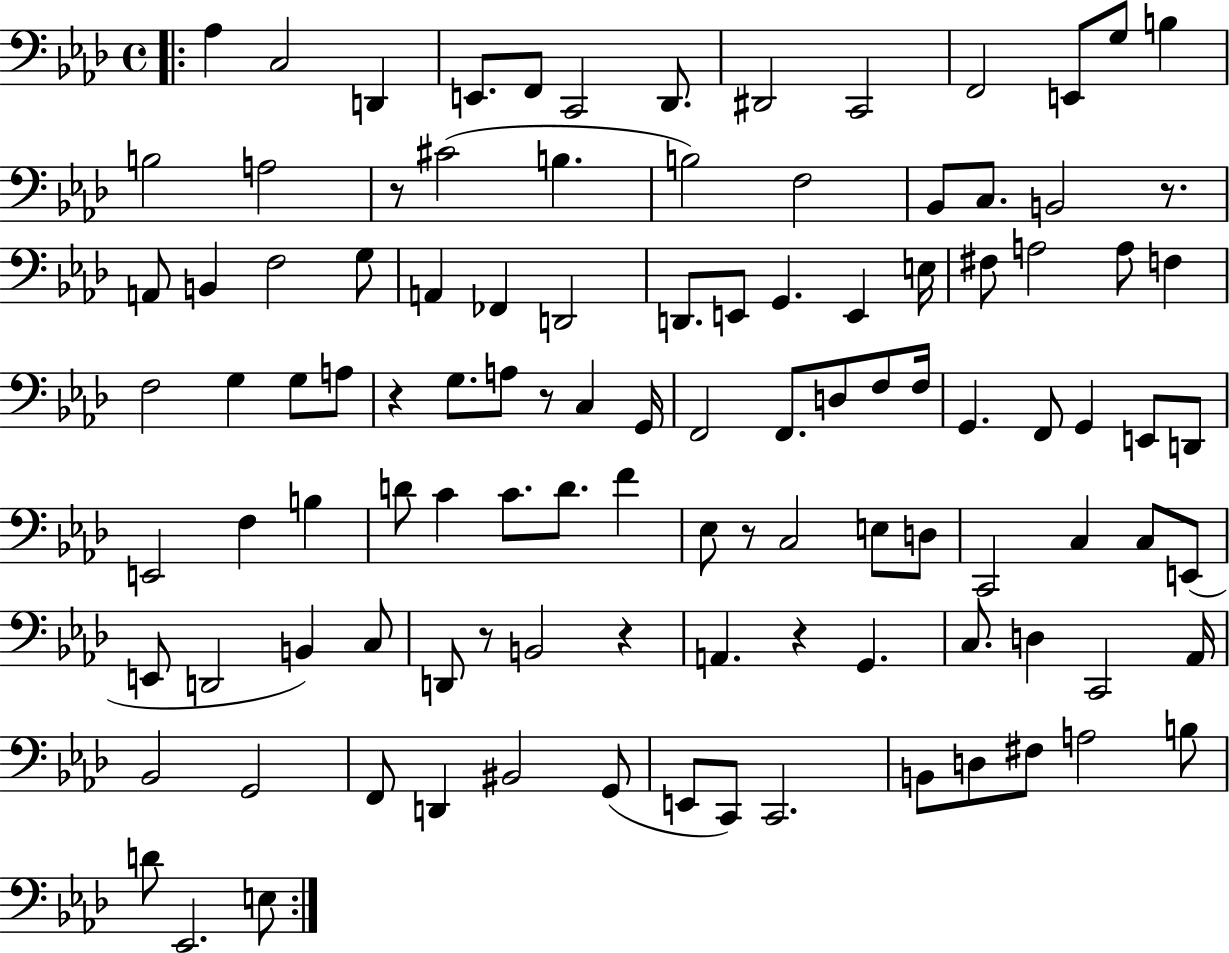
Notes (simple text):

Ab3/q C3/h D2/q E2/e. F2/e C2/h Db2/e. D#2/h C2/h F2/h E2/e G3/e B3/q B3/h A3/h R/e C#4/h B3/q. B3/h F3/h Bb2/e C3/e. B2/h R/e. A2/e B2/q F3/h G3/e A2/q Fb2/q D2/h D2/e. E2/e G2/q. E2/q E3/s F#3/e A3/h A3/e F3/q F3/h G3/q G3/e A3/e R/q G3/e. A3/e R/e C3/q G2/s F2/h F2/e. D3/e F3/e F3/s G2/q. F2/e G2/q E2/e D2/e E2/h F3/q B3/q D4/e C4/q C4/e. D4/e. F4/q Eb3/e R/e C3/h E3/e D3/e C2/h C3/q C3/e E2/e E2/e D2/h B2/q C3/e D2/e R/e B2/h R/q A2/q. R/q G2/q. C3/e. D3/q C2/h Ab2/s Bb2/h G2/h F2/e D2/q B#2/h G2/e E2/e C2/e C2/h. B2/e D3/e F#3/e A3/h B3/e D4/e Eb2/h. E3/e